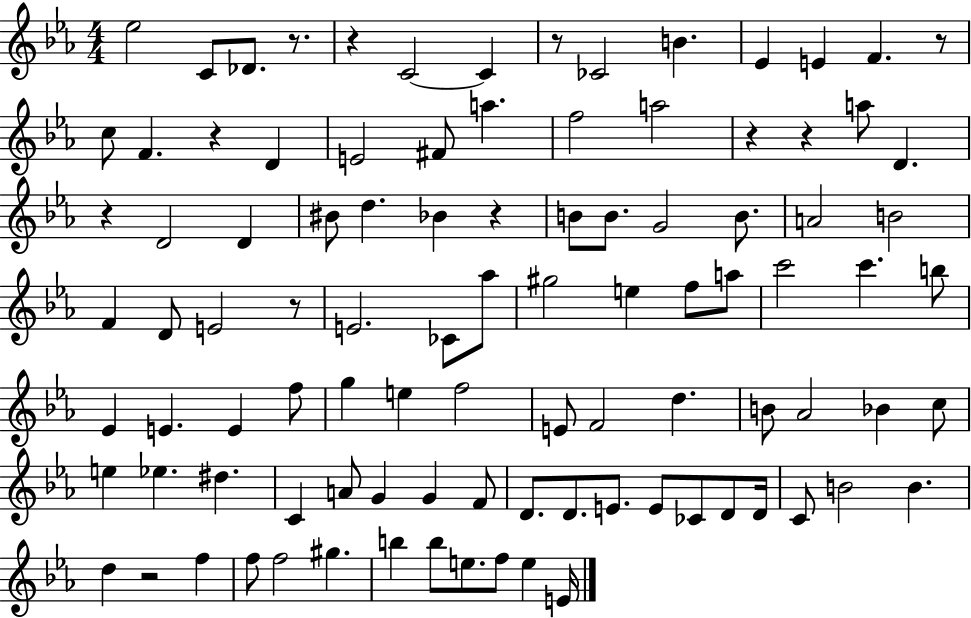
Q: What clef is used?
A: treble